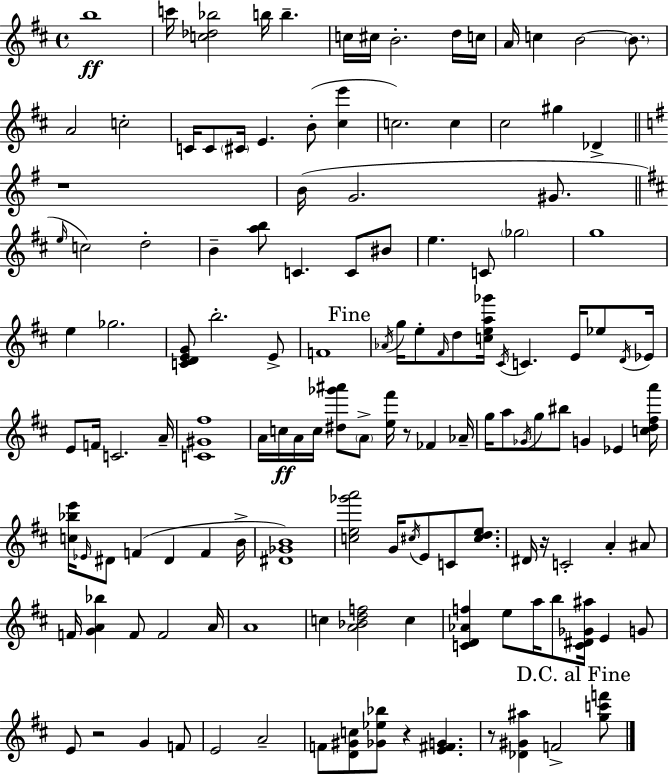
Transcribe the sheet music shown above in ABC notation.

X:1
T:
M:C
L:1/8
K:D
!ff!b8 | =c'/2 [=c_d_b]4 =b/2 !tenuto!=b3 | =c/2 ^c/2 .B6 d/2 =c/2 | A/2 =c2 B4- B3/2 |
A4 .=c4 | =C/2 =C ^C/2 E3 (.B [^ce']2 | =c6) =c2 | c4 ^g2 !accent!_D2 ||
K:G
z8 | (B/2 G6 ^G3/2 ||
K:D
{e/2} =c4) .d4 | !tenuto!B2 [ab] =C3 =C ^B | e3 =C _g4 | g8 |
e2 _g6 | [=CDEG] .b6 !accent!E | =F8 "^Fine"| {/_A/2} g/2 .e {F/2} d [=ce=a_g']/2 {/^C/2} =C3 E/2 _e {/D/2} _E/2 |
E =F/2 =C6 !tenuto!A/2 | [=C^Gf]8 | A/2 !ff!=c/2 A/2 =c/2 [^d_g'^a'] !accent!=A [ef']/2 z _F2 !tenuto!_A/2 | g/2 a {/_G/2} =g ^b =G2 _E2 [=cdfa']/2 |
[=c_be']/2 {_E/2} ^D (=F2 ^D2 =F2 !accent!=B/2 | [^D_GB]8) | [=ce_g'a']4 =G/2 {/^c/2} E =C [^cde]3/2 | ^D/2 z/2 .=C4 .A2 ^A |
=F/2 [GA_b]2 =F =F4 A/2 | A8 | =c2 [A_Bd=f]4 =c2 | [=CD_A=f]2 e =a/2 b [=C^D_G^a]/2 E2 =G |
E z4 G2 =F | E4 !tenuto!A4 | =F [D^G=c] [_G_e_b] z2 [=E^F=G]3 | z [_D^G^a]2 !accent!=F4 [=g=c'=f'] "^D.C. al Fine"|]